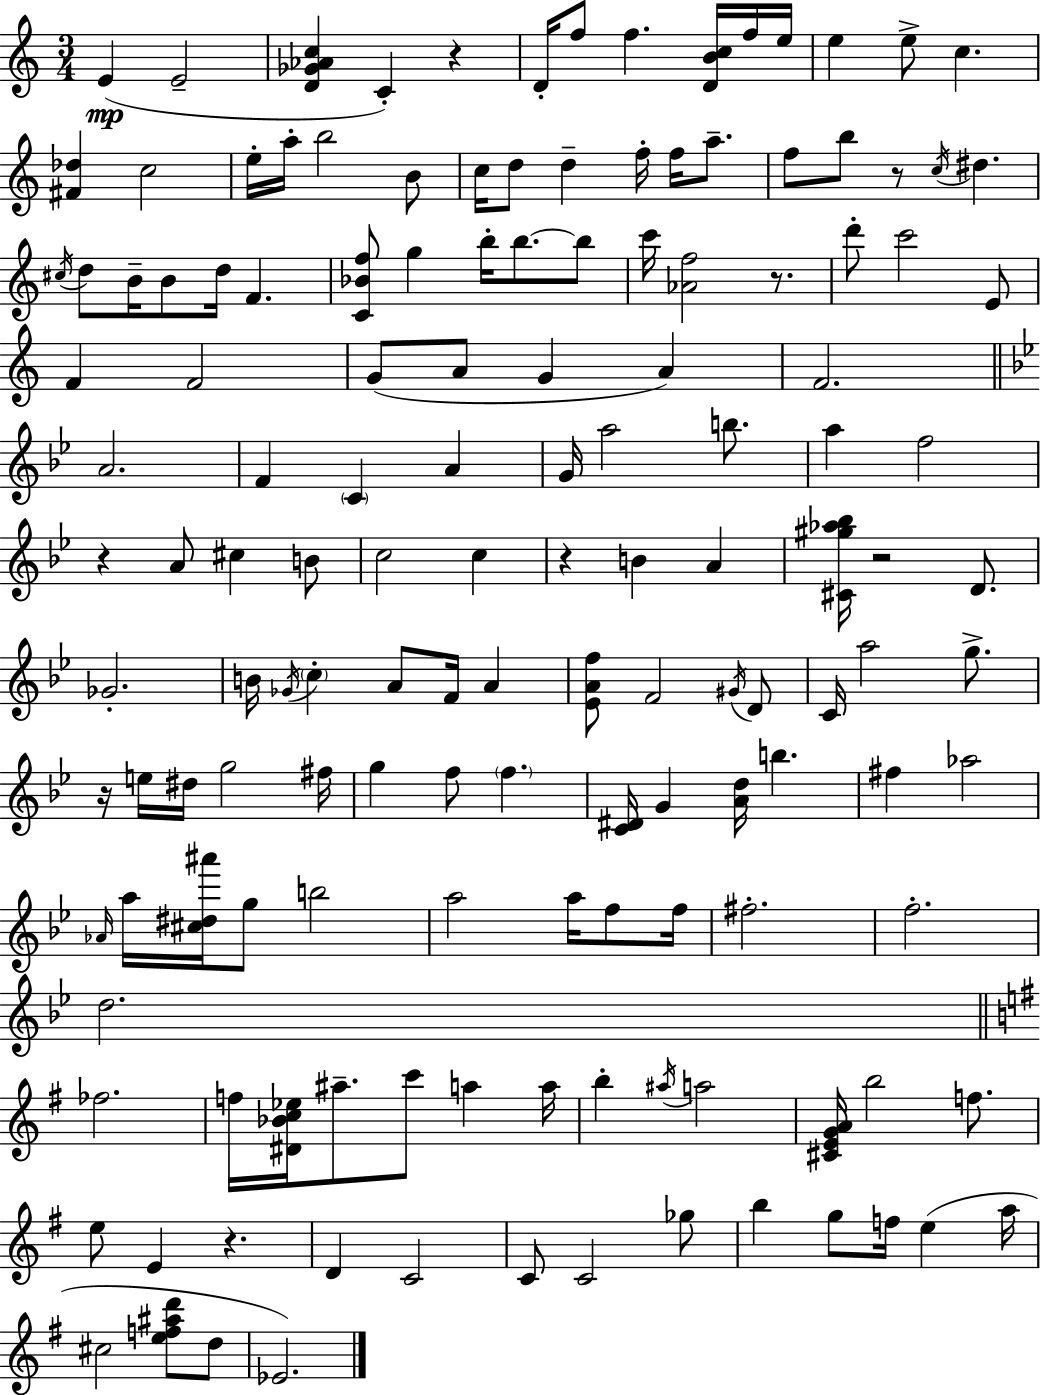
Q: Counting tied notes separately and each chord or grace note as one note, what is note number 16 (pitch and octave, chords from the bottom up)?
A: E5